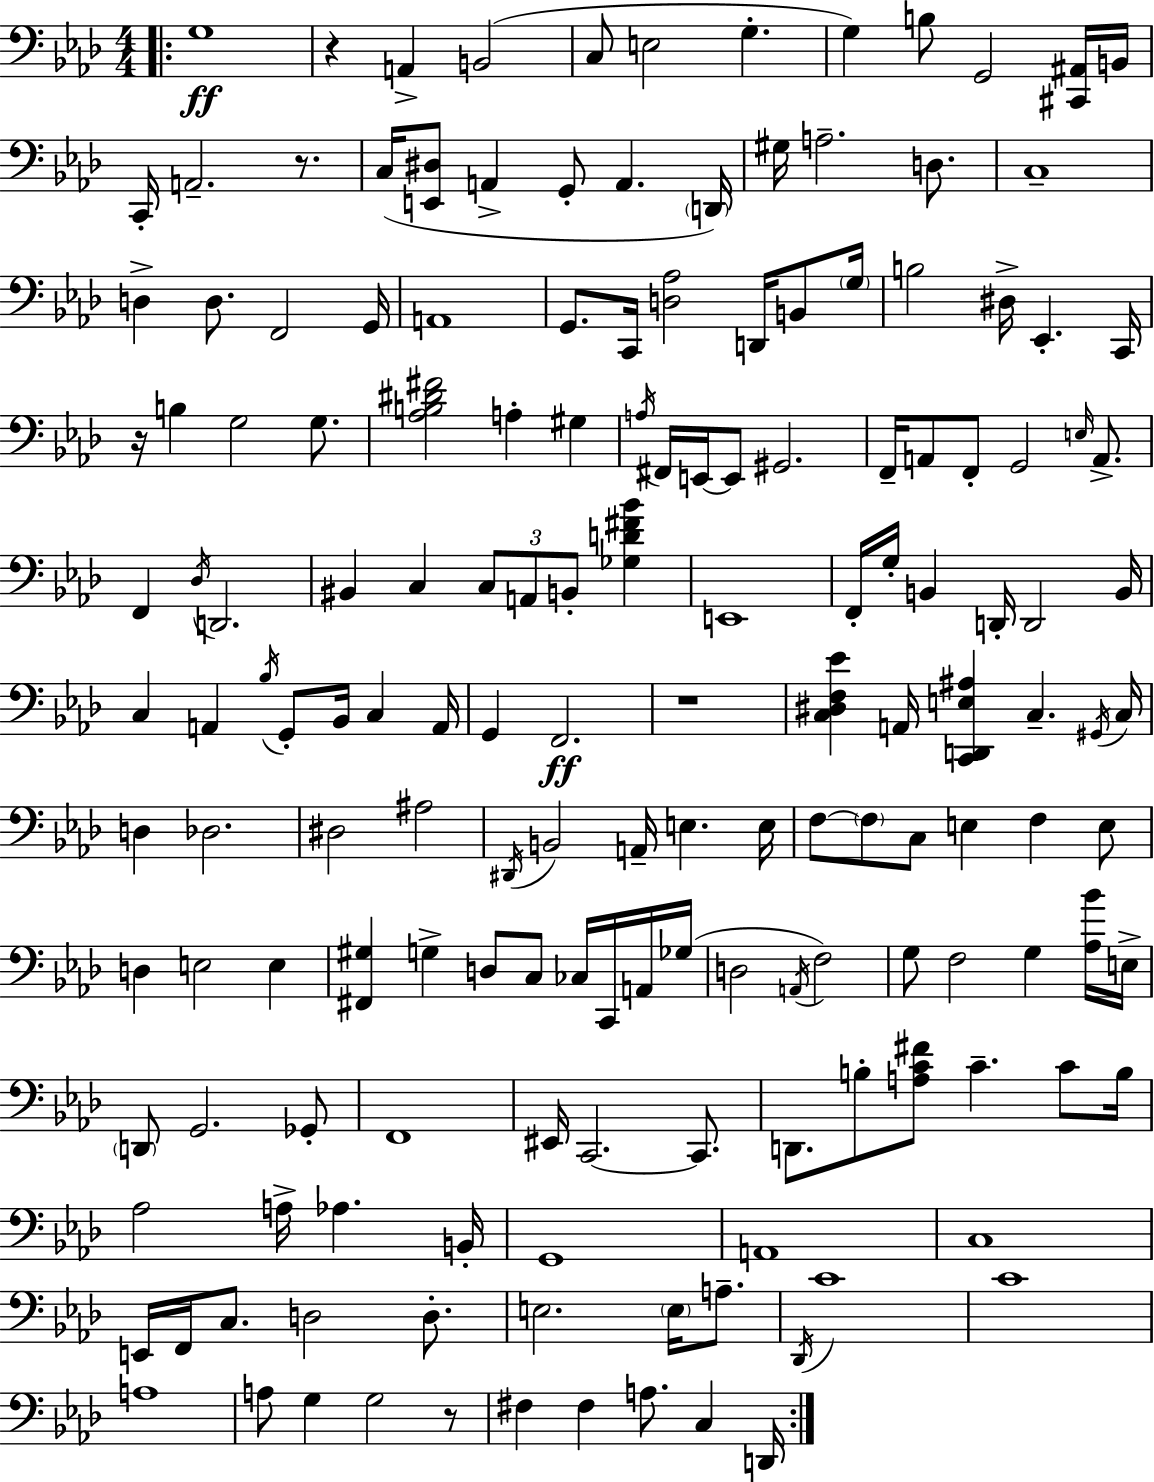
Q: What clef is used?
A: bass